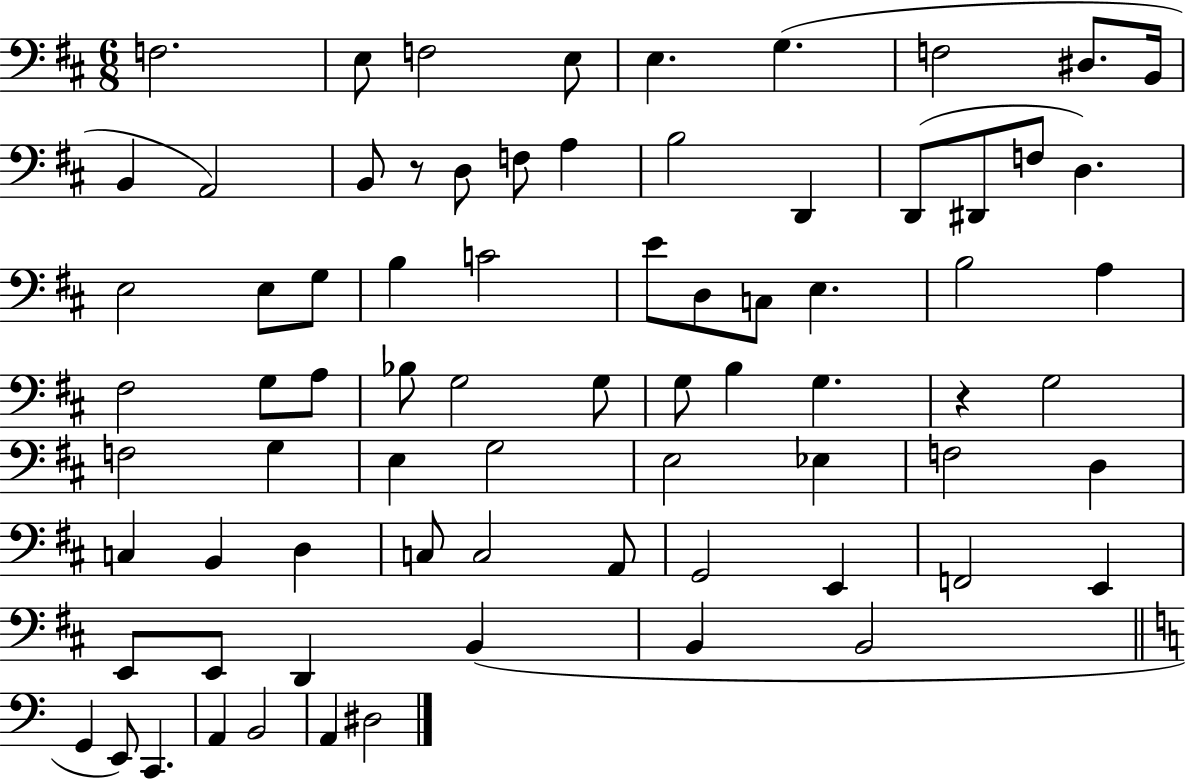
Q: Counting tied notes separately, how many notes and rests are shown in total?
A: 75